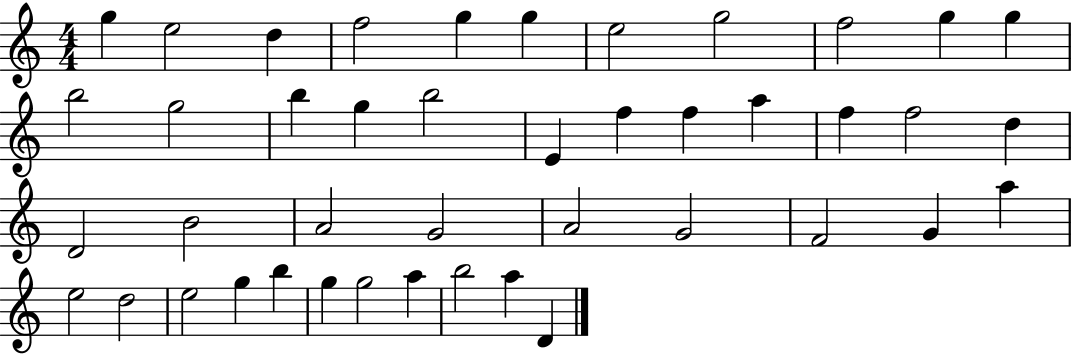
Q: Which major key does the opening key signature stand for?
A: C major